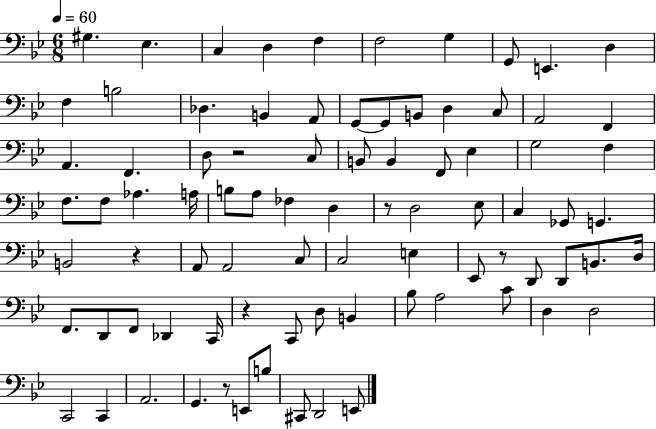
{
  \clef bass
  \numericTimeSignature
  \time 6/8
  \key bes \major
  \tempo 4 = 60
  gis4. ees4. | c4 d4 f4 | f2 g4 | g,8 e,4. d4 | \break f4 b2 | des4. b,4 a,8 | g,8~ g,8 b,8 d4 c8 | a,2 f,4 | \break a,4. f,4. | d8 r2 c8 | b,8 b,4 f,8 ees4 | g2 f4 | \break f8. f8 aes4. a16 | b8 a8 fes4 d4 | r8 d2 ees8 | c4 ges,8 g,4. | \break b,2 r4 | a,8 a,2 c8 | c2 e4 | ees,8 r8 d,8 d,8 b,8. d16 | \break f,8. d,8 f,8 des,4 c,16 | r4 c,8 d8 b,4 | bes8 a2 c'8 | d4 d2 | \break c,2 c,4 | a,2. | g,4. r8 e,8 b8 | cis,8 d,2 e,8 | \break \bar "|."
}